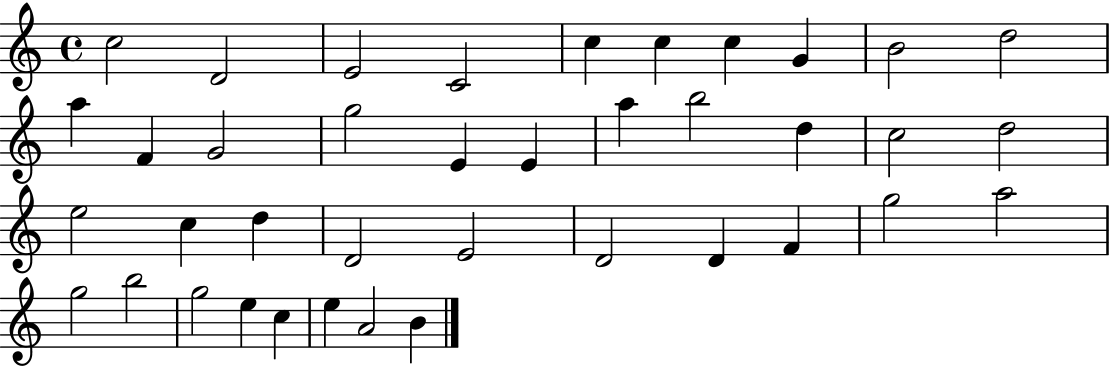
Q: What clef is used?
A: treble